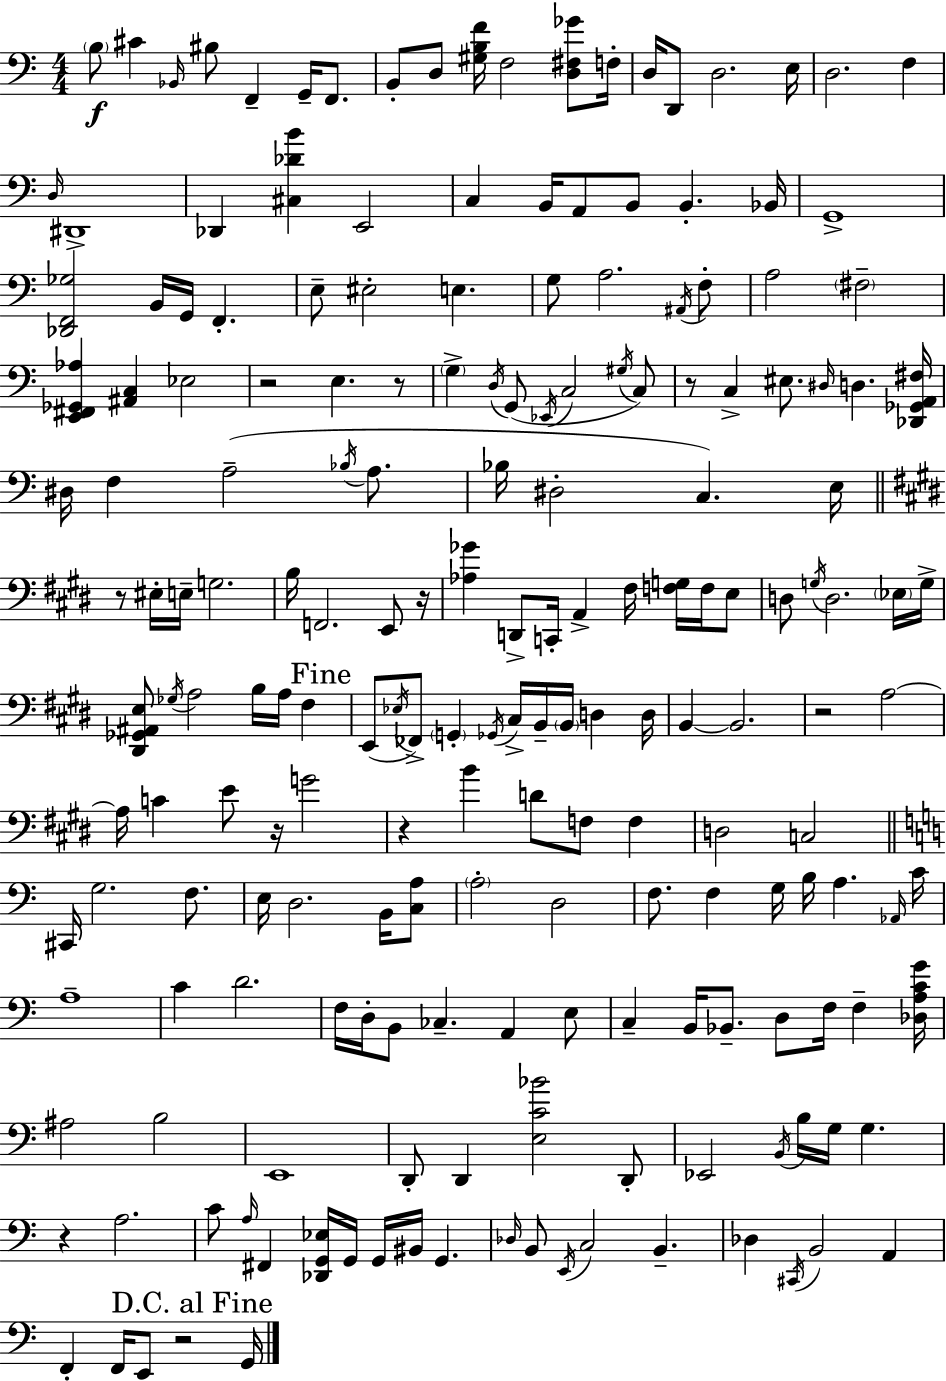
B3/e C#4/q {Bb2/s} B#3/e F2/q G2/s F2/e. B2/e D3/e [G#3,B3,F4]/s F3/h [D3,F#3,Gb4]/e F3/s D3/s D2/e D3/h. E3/s D3/h. F3/q {D3/s} D#2/w Db2/q [C#3,Db4,B4]/q E2/h C3/q B2/s A2/e B2/e B2/q. Bb2/s G2/w [Db2,F2,Gb3]/h B2/s G2/s F2/q. E3/e E#3/h E3/q. G3/e A3/h. {A#2/s} F3/e A3/h F#3/h [E2,F#2,Gb2,Ab3]/q [A#2,C3]/q Eb3/h R/h E3/q. R/e G3/q {D3/s} G2/e {Eb2/s} C3/h {G#3/s} C3/e R/e C3/q E#3/e. {D#3/s} D3/q. [Db2,Gb2,A2,F#3]/s D#3/s F3/q A3/h {Bb3/s} A3/e. Bb3/s D#3/h C3/q. E3/s R/e E#3/s E3/s G3/h. B3/s F2/h. E2/e R/s [Ab3,Gb4]/q D2/e C2/s A2/q F#3/s [F3,G3]/s F3/s E3/e D3/e {G3/s} D3/h. Eb3/s G3/s [D#2,Gb2,A#2,E3]/e {Gb3/s} A3/h B3/s A3/s F#3/q E2/e {Eb3/s} Fb2/e G2/q {Gb2/s} C#3/s B2/s B2/s D3/q D3/s B2/q B2/h. R/h A3/h A3/s C4/q E4/e R/s G4/h R/q B4/q D4/e F3/e F3/q D3/h C3/h C#2/s G3/h. F3/e. E3/s D3/h. B2/s [C3,A3]/e A3/h D3/h F3/e. F3/q G3/s B3/s A3/q. {Ab2/s} C4/s A3/w C4/q D4/h. F3/s D3/s B2/e Cb3/q. A2/q E3/e C3/q B2/s Bb2/e. D3/e F3/s F3/q [Db3,A3,C4,G4]/s A#3/h B3/h E2/w D2/e D2/q [E3,C4,Bb4]/h D2/e Eb2/h {B2/s} B3/s G3/s G3/q. R/q A3/h. C4/e {A3/s} F#2/q [Db2,G2,Eb3]/s G2/s G2/s B#2/s G2/q. {Db3/s} B2/e {E2/s} C3/h B2/q. Db3/q {C#2/s} B2/h A2/q F2/q F2/s E2/e R/h G2/s